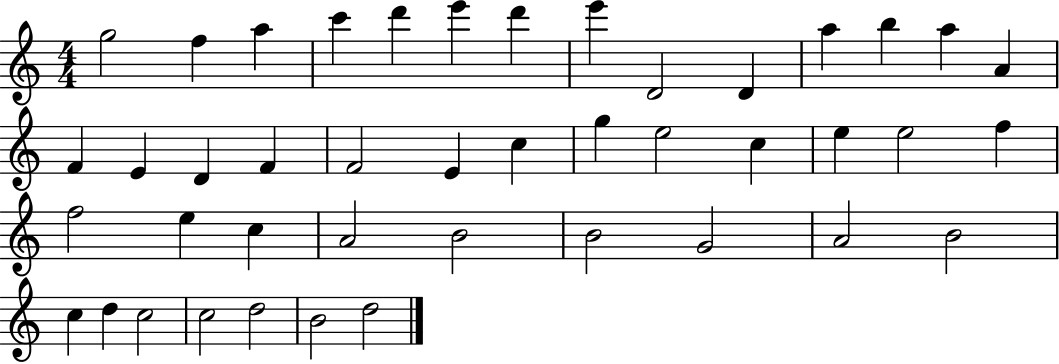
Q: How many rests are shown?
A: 0